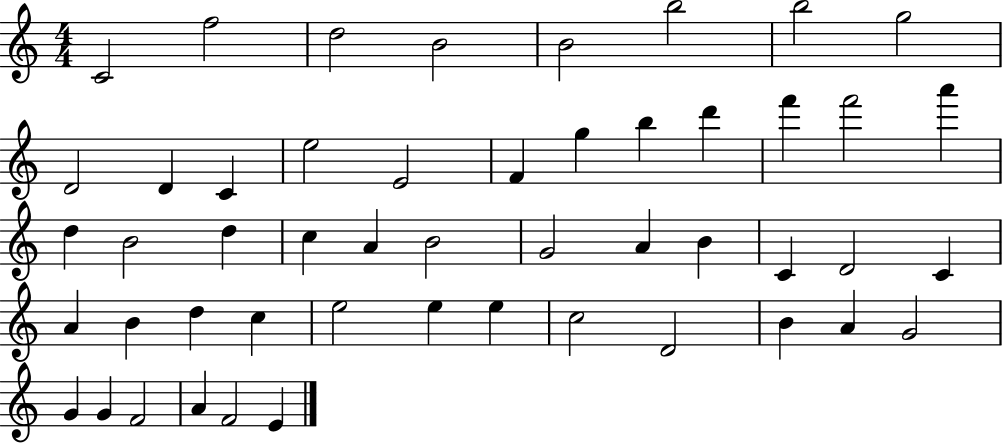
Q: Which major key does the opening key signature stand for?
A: C major